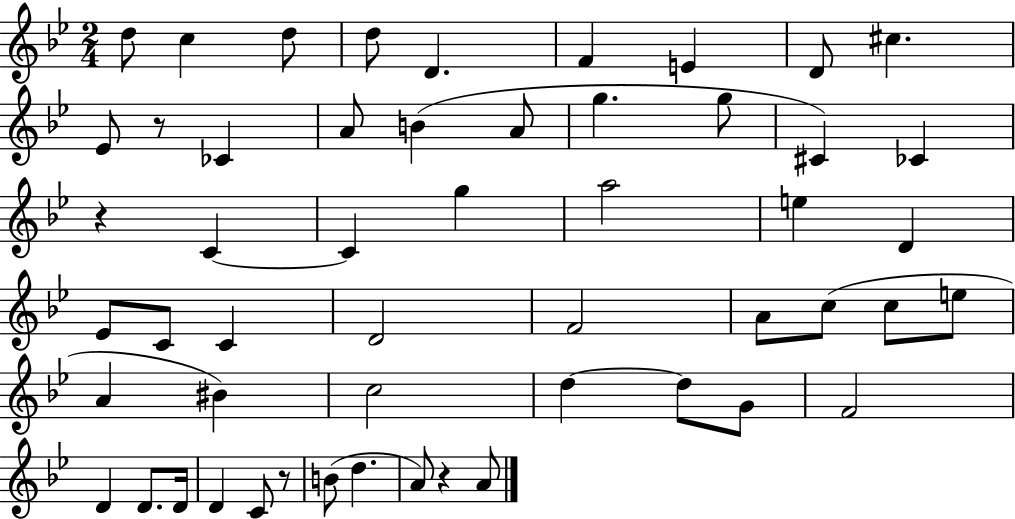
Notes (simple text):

D5/e C5/q D5/e D5/e D4/q. F4/q E4/q D4/e C#5/q. Eb4/e R/e Cb4/q A4/e B4/q A4/e G5/q. G5/e C#4/q Cb4/q R/q C4/q C4/q G5/q A5/h E5/q D4/q Eb4/e C4/e C4/q D4/h F4/h A4/e C5/e C5/e E5/e A4/q B#4/q C5/h D5/q D5/e G4/e F4/h D4/q D4/e. D4/s D4/q C4/e R/e B4/e D5/q. A4/e R/q A4/e